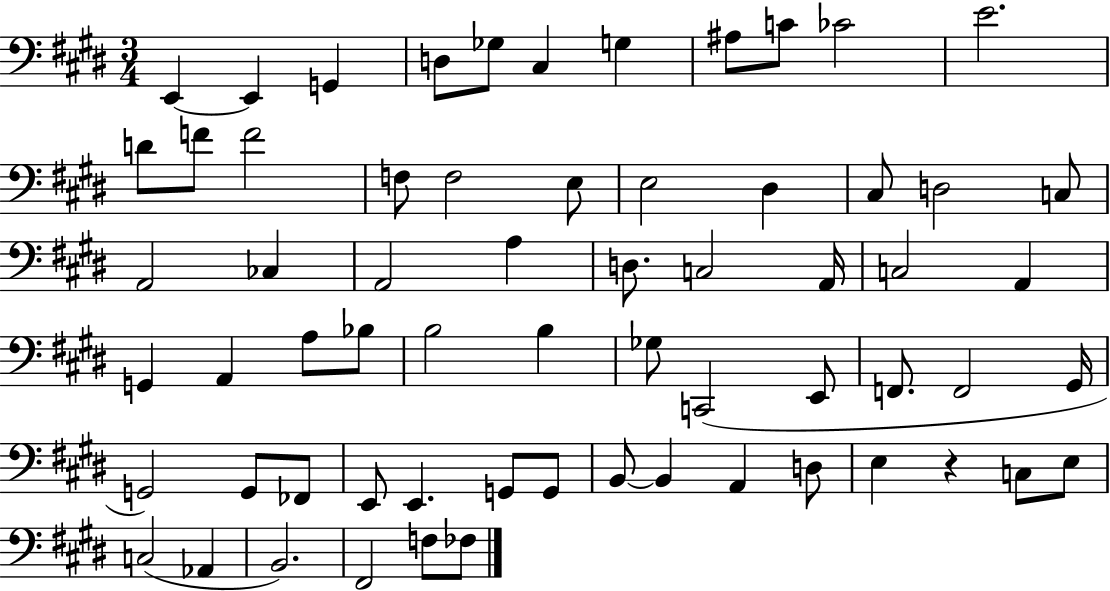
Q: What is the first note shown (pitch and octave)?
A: E2